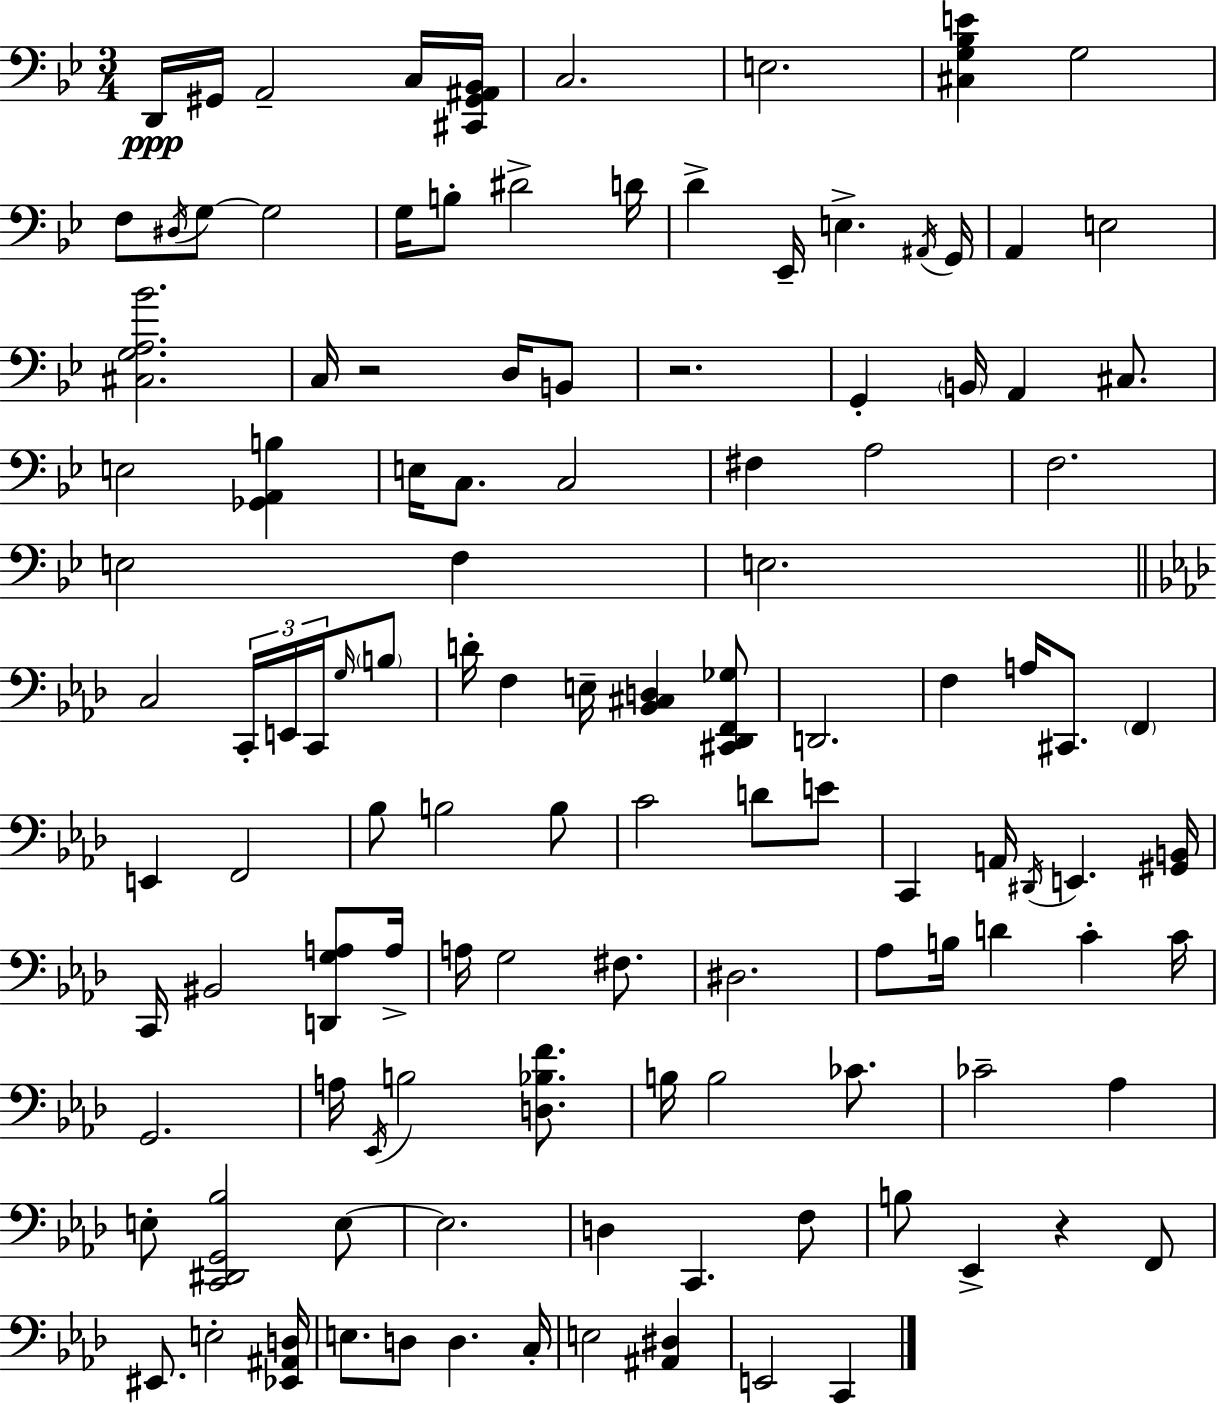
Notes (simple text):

D2/s G#2/s A2/h C3/s [C#2,G#2,A#2,Bb2]/s C3/h. E3/h. [C#3,G3,Bb3,E4]/q G3/h F3/e {D#3/s} G3/e G3/h G3/s B3/e D#4/h D4/s D4/q Eb2/s E3/q. {A#2/s} G2/s A2/q E3/h [C#3,G3,A3,Bb4]/h. C3/s R/h D3/s B2/e R/h. G2/q B2/s A2/q C#3/e. E3/h [Gb2,A2,B3]/q E3/s C3/e. C3/h F#3/q A3/h F3/h. E3/h F3/q E3/h. C3/h 3(C2/s E2/s C2/s) {G3/s} B3/e D4/s F3/q E3/s [Bb2,C#3,D3]/q [C#2,Db2,F2,Gb3]/e D2/h. F3/q A3/s C#2/e. F2/q E2/q F2/h Bb3/e B3/h B3/e C4/h D4/e E4/e C2/q A2/s {D#2/s} E2/q. [G#2,B2]/s C2/s B#2/h [D2,G3,A3]/e A3/s A3/s G3/h F#3/e. D#3/h. Ab3/e B3/s D4/q C4/q C4/s G2/h. A3/s {Eb2/s} B3/h [D3,Bb3,F4]/e. B3/s B3/h Cb4/e. Cb4/h Ab3/q E3/e [C2,D#2,G2,Bb3]/h E3/e E3/h. D3/q C2/q. F3/e B3/e Eb2/q R/q F2/e E#2/e. E3/h [Eb2,A#2,D3]/s E3/e. D3/e D3/q. C3/s E3/h [A#2,D#3]/q E2/h C2/q